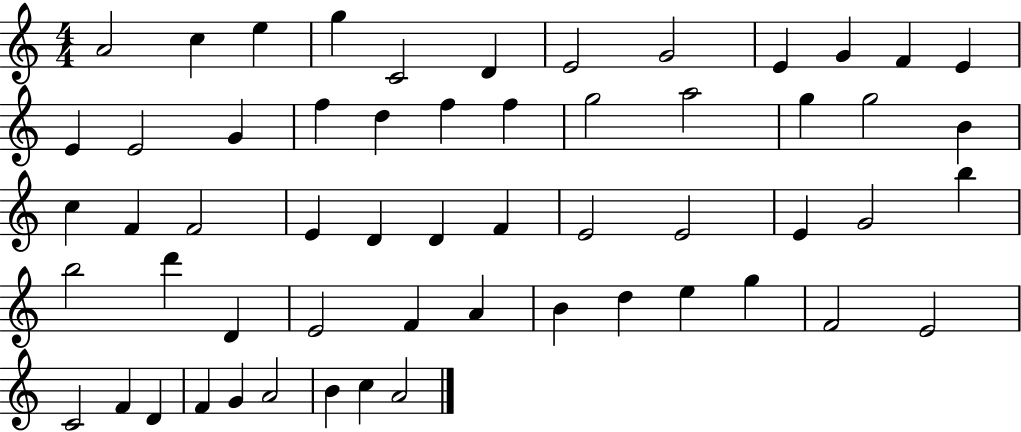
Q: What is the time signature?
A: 4/4